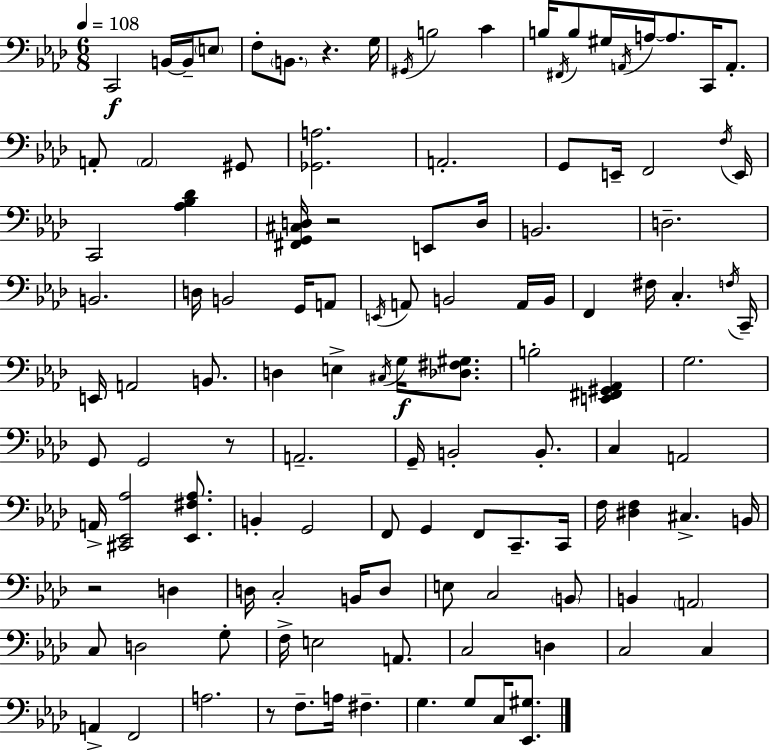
C2/h B2/s B2/s E3/e F3/e B2/e. R/q. G3/s {G#2/s} B3/h C4/q B3/s {F#2/s} B3/e G#3/s {A2/s} A3/s A3/e. C2/s A2/e. A2/e A2/h G#2/e [Gb2,A3]/h. A2/h. G2/e E2/s F2/h {F3/s} E2/s C2/h [Ab3,Bb3,Db4]/q [F#2,G2,C#3,D3]/s R/h E2/e D3/s B2/h. D3/h. B2/h. D3/s B2/h G2/s A2/e {E2/s} A2/e B2/h A2/s B2/s F2/q F#3/s C3/q. {F3/s} C2/s E2/s A2/h B2/e. D3/q E3/q {C#3/s} G3/s [Db3,F#3,G#3]/e. B3/h [E2,F#2,G#2,Ab2]/q G3/h. G2/e G2/h R/e A2/h. G2/s B2/h B2/e. C3/q A2/h A2/s [C#2,Eb2,Ab3]/h [Eb2,F#3,Ab3]/e. B2/q G2/h F2/e G2/q F2/e C2/e. C2/s F3/s [D#3,F3]/q C#3/q. B2/s R/h D3/q D3/s C3/h B2/s D3/e E3/e C3/h B2/e B2/q A2/h C3/e D3/h G3/e F3/s E3/h A2/e. C3/h D3/q C3/h C3/q A2/q F2/h A3/h. R/e F3/e. A3/s F#3/q. G3/q. G3/e C3/s [Eb2,G#3]/e.